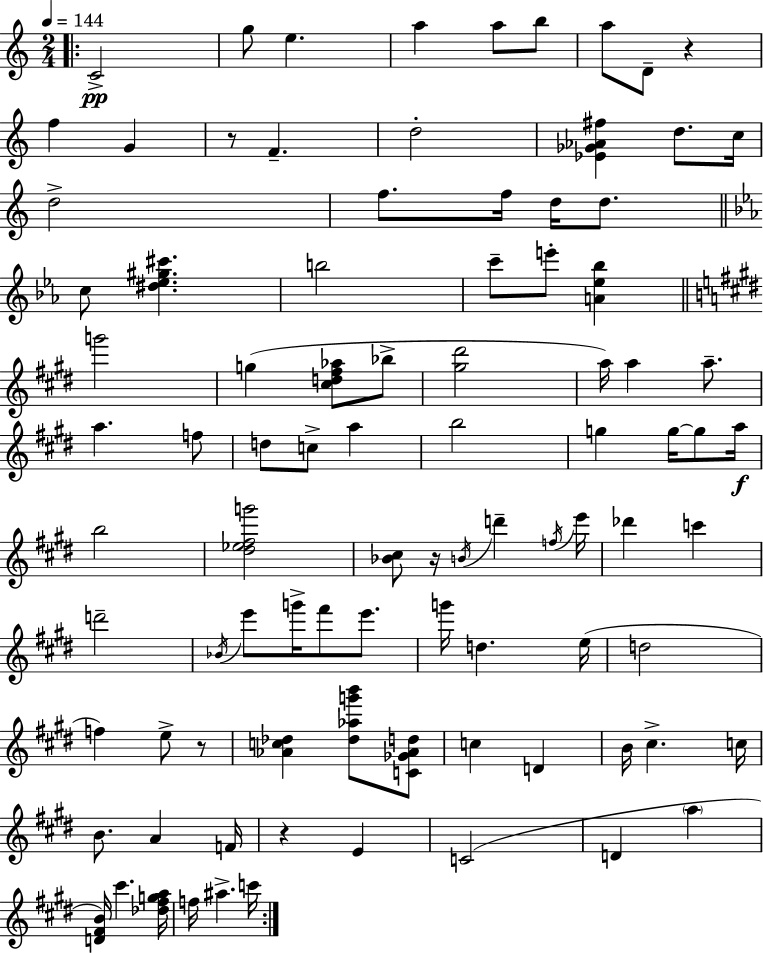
C4/h G5/e E5/q. A5/q A5/e B5/e A5/e D4/e R/q F5/q G4/q R/e F4/q. D5/h [Eb4,Gb4,Ab4,F#5]/q D5/e. C5/s D5/h F5/e. F5/s D5/s D5/e. C5/e [D#5,Eb5,G#5,C#6]/q. B5/h C6/e E6/e [A4,Eb5,Bb5]/q G6/h G5/q [C#5,D5,F#5,Ab5]/e Bb5/e [G#5,D#6]/h A5/s A5/q A5/e. A5/q. F5/e D5/e C5/e A5/q B5/h G5/q G5/s G5/e A5/s B5/h [D#5,Eb5,F#5,G6]/h [Bb4,C#5]/e R/s {B4/s} D6/q {F5/s} E6/s Db6/q C6/q D6/h {Bb4/s} E6/e G6/s F#6/e E6/e. G6/s D5/q. E5/s D5/h F5/q E5/e R/e [Ab4,C5,Db5]/q [Db5,Ab5,G6,B6]/e [C4,Gb4,Ab4,D5]/e C5/q D4/q B4/s C#5/q. C5/s B4/e. A4/q F4/s R/q E4/q C4/h D4/q A5/q [D4,F#4,B4]/s C#6/q. [Db5,F#5,G5,A5]/s F5/s A#5/q. C6/s